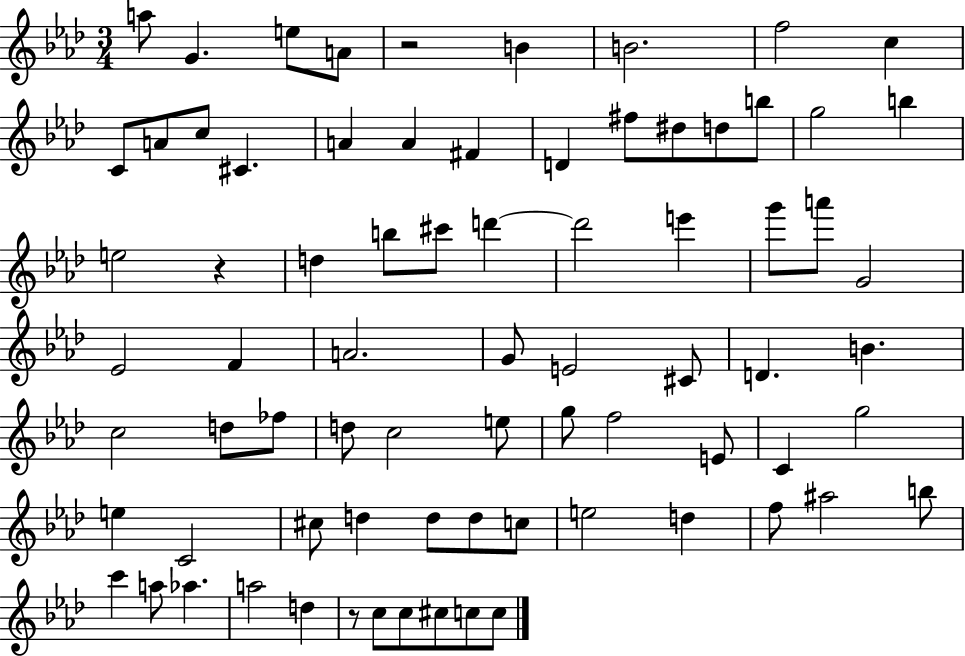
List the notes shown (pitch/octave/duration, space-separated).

A5/e G4/q. E5/e A4/e R/h B4/q B4/h. F5/h C5/q C4/e A4/e C5/e C#4/q. A4/q A4/q F#4/q D4/q F#5/e D#5/e D5/e B5/e G5/h B5/q E5/h R/q D5/q B5/e C#6/e D6/q D6/h E6/q G6/e A6/e G4/h Eb4/h F4/q A4/h. G4/e E4/h C#4/e D4/q. B4/q. C5/h D5/e Fb5/e D5/e C5/h E5/e G5/e F5/h E4/e C4/q G5/h E5/q C4/h C#5/e D5/q D5/e D5/e C5/e E5/h D5/q F5/e A#5/h B5/e C6/q A5/e Ab5/q. A5/h D5/q R/e C5/e C5/e C#5/e C5/e C5/e